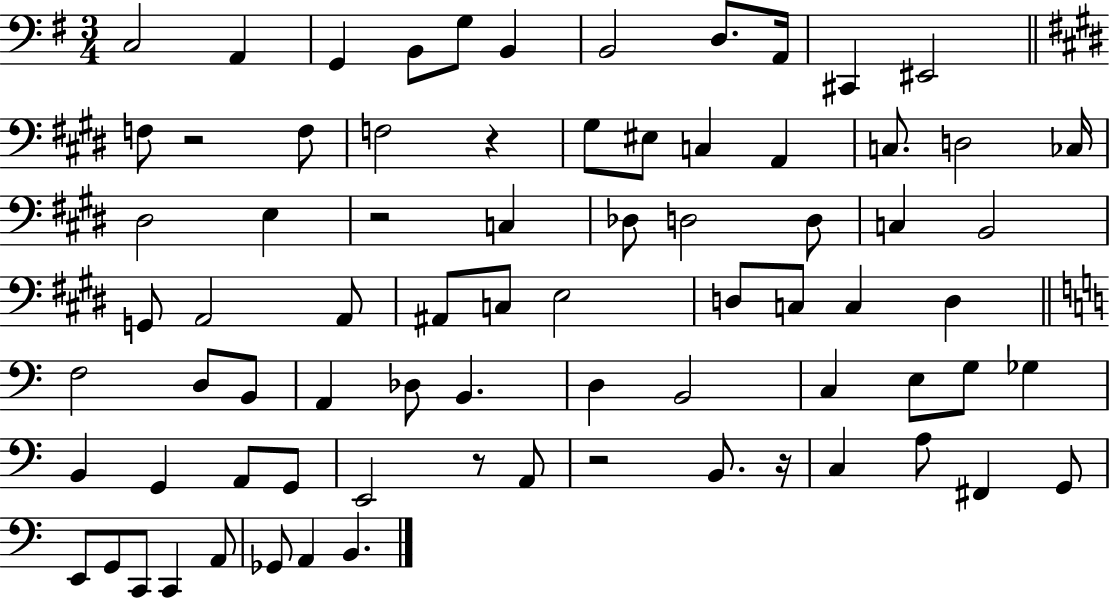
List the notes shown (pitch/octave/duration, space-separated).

C3/h A2/q G2/q B2/e G3/e B2/q B2/h D3/e. A2/s C#2/q E#2/h F3/e R/h F3/e F3/h R/q G#3/e E#3/e C3/q A2/q C3/e. D3/h Cb3/s D#3/h E3/q R/h C3/q Db3/e D3/h D3/e C3/q B2/h G2/e A2/h A2/e A#2/e C3/e E3/h D3/e C3/e C3/q D3/q F3/h D3/e B2/e A2/q Db3/e B2/q. D3/q B2/h C3/q E3/e G3/e Gb3/q B2/q G2/q A2/e G2/e E2/h R/e A2/e R/h B2/e. R/s C3/q A3/e F#2/q G2/e E2/e G2/e C2/e C2/q A2/e Gb2/e A2/q B2/q.